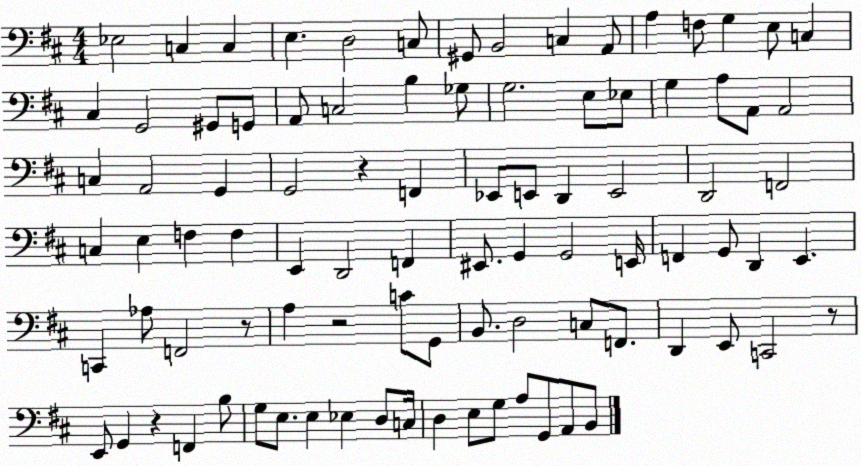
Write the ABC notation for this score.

X:1
T:
M:4/4
L:1/8
K:D clef=bass
_E,4 =C,2 =C,2 | E,3 D,4 =C, | ^G,, B,,4 =C,2 A,, | A,2 =F, G,2 E, =C,2 |
C,2 G,,4 ^G,, =G,, | A,, =C,4 B,2 _G, | G,6 E, _E, | G,2 A, A,, A,,4 |
=C,2 A,,4 G,,2 | G,,4 z2 =F,,2 | _E,, =E,, D,,2 =E,,4 | D,,4 =F,,4 |
=C,2 E,2 =F,2 =F,2 | E,,2 D,,4 =F,,2 | ^E,,3/2 G,,2 G,,4 =E,,/2 | =F,,2 G,, D,,2 E,,3 |
=C,,2 _A, =F,,4 z | A,2 z4 =C G,, | B,,3/2 D,4 =C, =F,,3/2 | D,,2 E,, =C,,4 z |
E,, G,,2 z2 =F,,2 B, | G, E,3/2 E,2 _E,2 D, =C,/2 | D,2 E, G, A, G,, A,, B,, |]